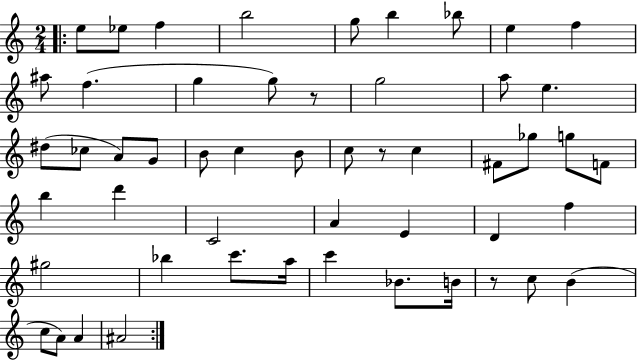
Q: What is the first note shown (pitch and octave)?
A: E5